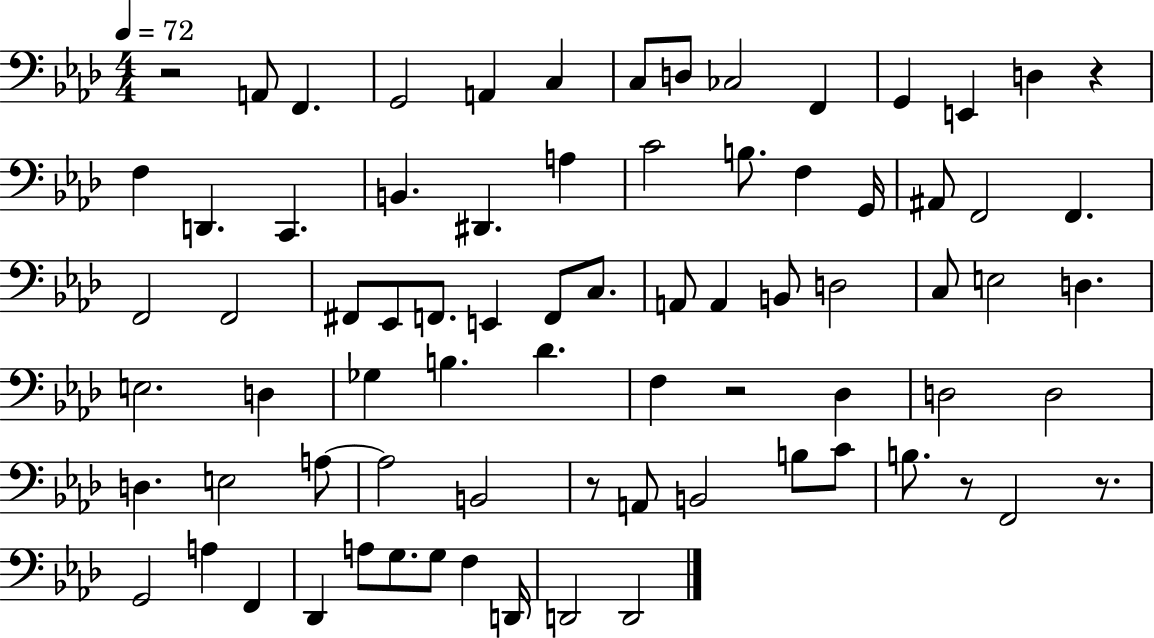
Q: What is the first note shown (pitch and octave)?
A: A2